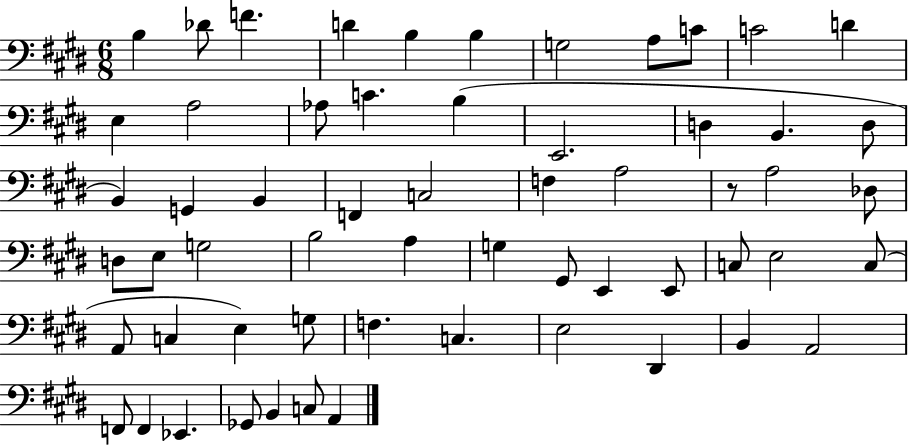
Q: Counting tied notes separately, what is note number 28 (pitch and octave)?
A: A3